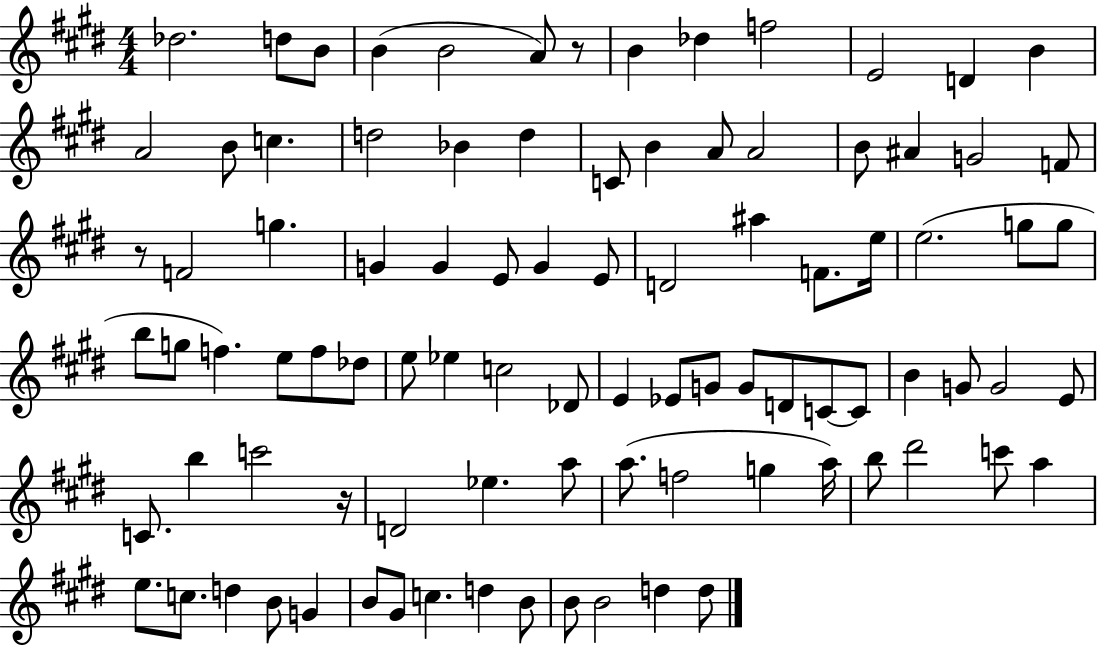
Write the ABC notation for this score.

X:1
T:
M:4/4
L:1/8
K:E
_d6 =d B | (B2 B4 A) z | B2 _d2 =f4 | E4 =D2 B2 |
A4 B =c3 | =d4 _B2 =d2 | =C B2 A A4 | B ^A2 =G4 =F |
z =F4 =g3 | =G2 =G2 E =G2 E | =D4 ^a2 =F3/2 e/2 | (e6 =g =g |
b =g =f3) e =f _d | e _e2 =c4 _D | E2 _E =G =G =D =C- =C | B2 =G =G4 E |
=C3/2 b2 =c'4 z/2 | =D4 _e3 a | (a3/2 =f4 =g2 a/2) | b d'4 =c' a2 |
e3/2 =c3/2 =d2 B =G2 | B G =c3 =d2 B | B B4 =d2 =d |]